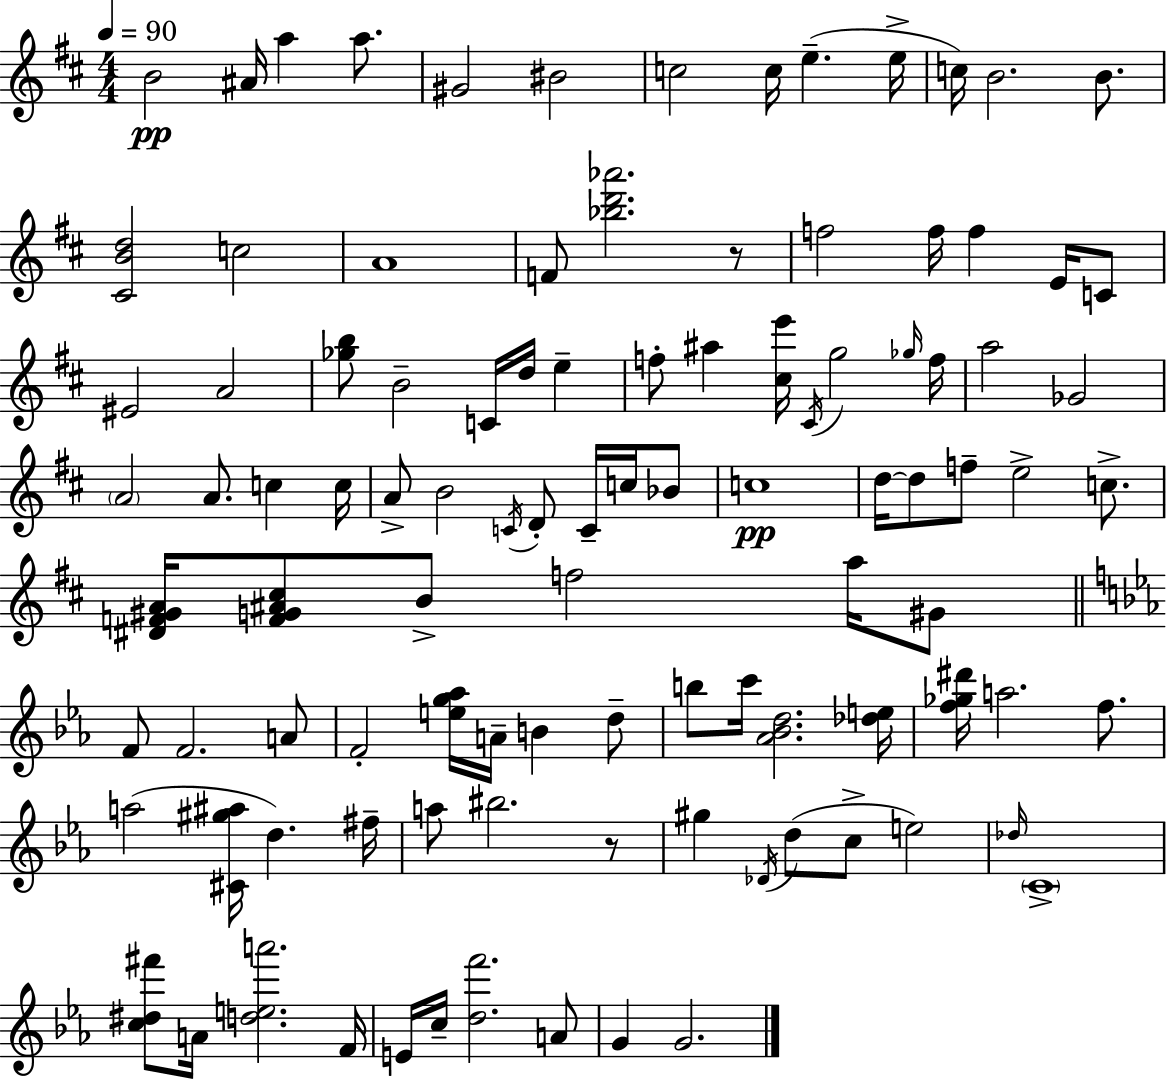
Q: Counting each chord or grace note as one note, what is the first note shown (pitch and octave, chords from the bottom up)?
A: B4